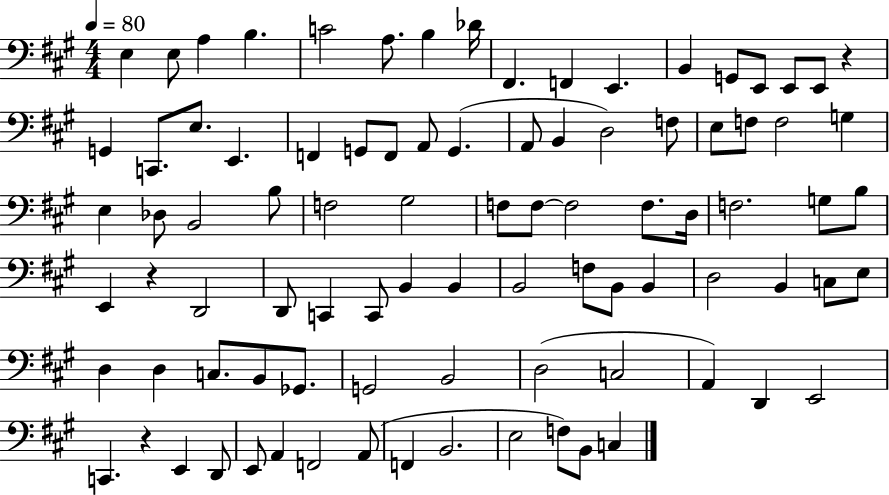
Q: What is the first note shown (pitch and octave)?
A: E3